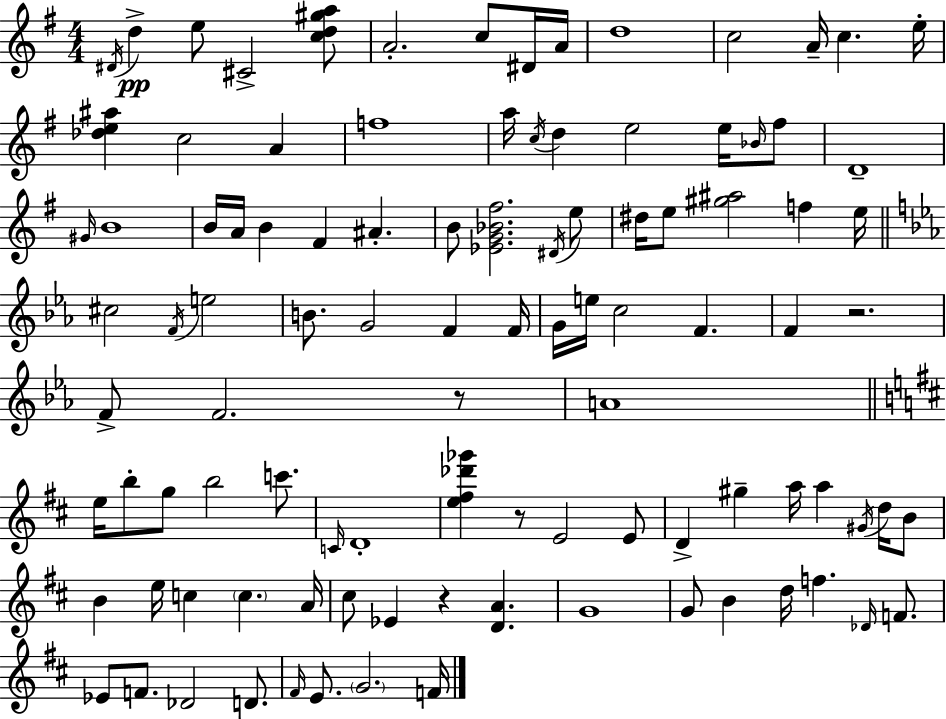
{
  \clef treble
  \numericTimeSignature
  \time 4/4
  \key e \minor
  \acciaccatura { dis'16 }\pp d''4-> e''8 cis'2-> <c'' d'' gis'' a''>8 | a'2.-. c''8 dis'16 a'16 | d''1 | c''2 a'16-- c''4. e''16-. | \break <des'' e'' ais''>4 c''2 a'4 | f''1 | a''16 \acciaccatura { c''16 } d''4 e''2 e''16 \grace { bes'16 } fis''8 | d'1-- | \break \grace { gis'16 } b'1 | b'16 a'16 b'4 fis'4 ais'4.-. | b'8 <ees' g' bes' fis''>2. \acciaccatura { dis'16 } e''8 | dis''16 e''8 <gis'' ais''>2 f''4 e''16 | \break \bar "||" \break \key ees \major cis''2 \acciaccatura { f'16 } e''2 | b'8. g'2 f'4 f'16 | g'16 e''16 c''2 f'4. | f'4 r2. | \break f'8-> f'2. r8 | a'1 | \bar "||" \break \key b \minor e''16 b''8-. g''8 b''2 c'''8. | \grace { c'16 } d'1-. | <e'' fis'' des''' ges'''>4 r8 e'2 e'8 | d'4-> gis''4-- a''16 a''4 \acciaccatura { gis'16 } d''16 b'8 | \break b'4 e''16 c''4 \parenthesize c''4. a'16 | cis''8 ees'4 r4 <d' a'>4. | g'1 | g'8 b'4 d''16 f''4. \grace { des'16 } f'8. | \break ees'8 f'8. des'2 d'8. | \grace { fis'16 } e'8. \parenthesize g'2. f'16 | \bar "|."
}